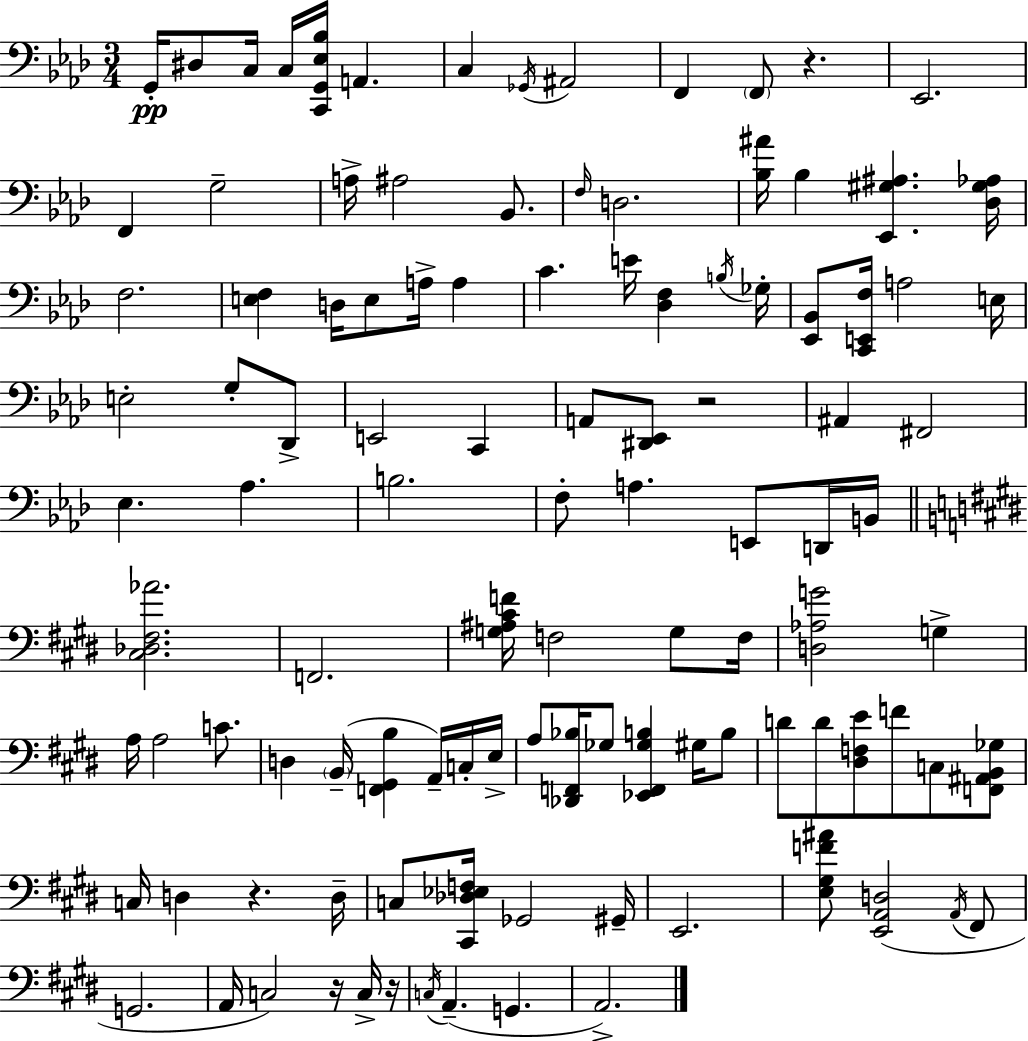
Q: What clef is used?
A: bass